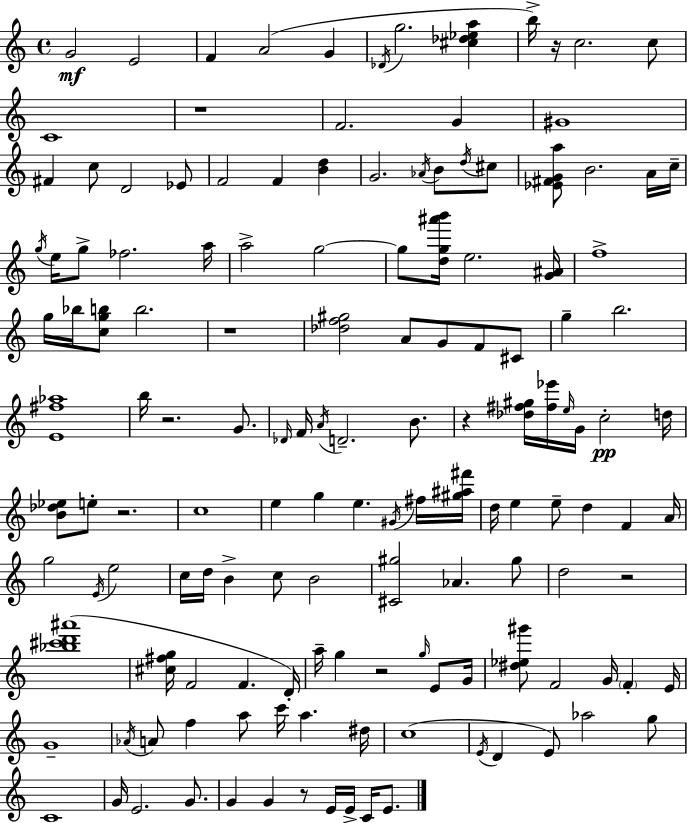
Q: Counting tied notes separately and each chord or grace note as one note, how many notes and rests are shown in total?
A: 143